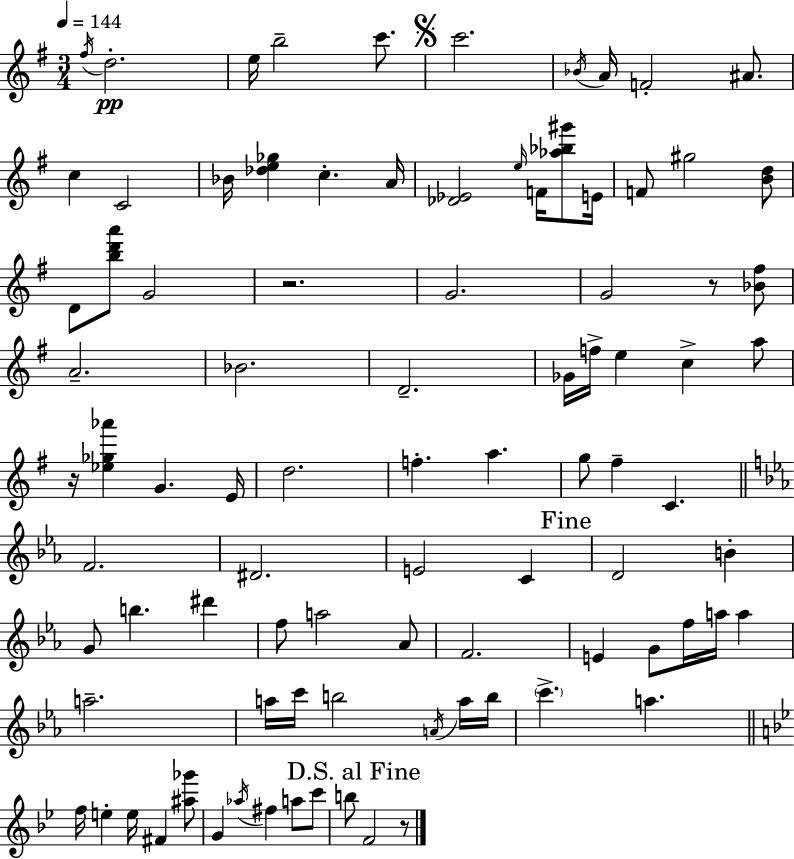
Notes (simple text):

{F#5/s} D5/h. E5/s B5/h C6/e. C6/h. {Bb4/s} A4/s F4/h A#4/e. C5/q C4/h Bb4/s [Db5,E5,Gb5]/q C5/q. A4/s [Db4,Eb4]/h {E5/s} F4/s [Ab5,Bb5,G#6]/e E4/s F4/e G#5/h [B4,D5]/e D4/e [B5,D6,A6]/e G4/h R/h. G4/h. G4/h R/e [Bb4,F#5]/e A4/h. Bb4/h. D4/h. Gb4/s F5/s E5/q C5/q A5/e R/s [Eb5,Gb5,Ab6]/q G4/q. E4/s D5/h. F5/q. A5/q. G5/e F#5/q C4/q. F4/h. D#4/h. E4/h C4/q D4/h B4/q G4/e B5/q. D#6/q F5/e A5/h Ab4/e F4/h. E4/q G4/e F5/s A5/s A5/q A5/h. A5/s C6/s B5/h {A4/s} A5/s B5/s C6/q. A5/q. F5/s E5/q E5/s F#4/q [A#5,Gb6]/e G4/q {Ab5/s} F#5/q A5/e C6/e B5/e F4/h R/e